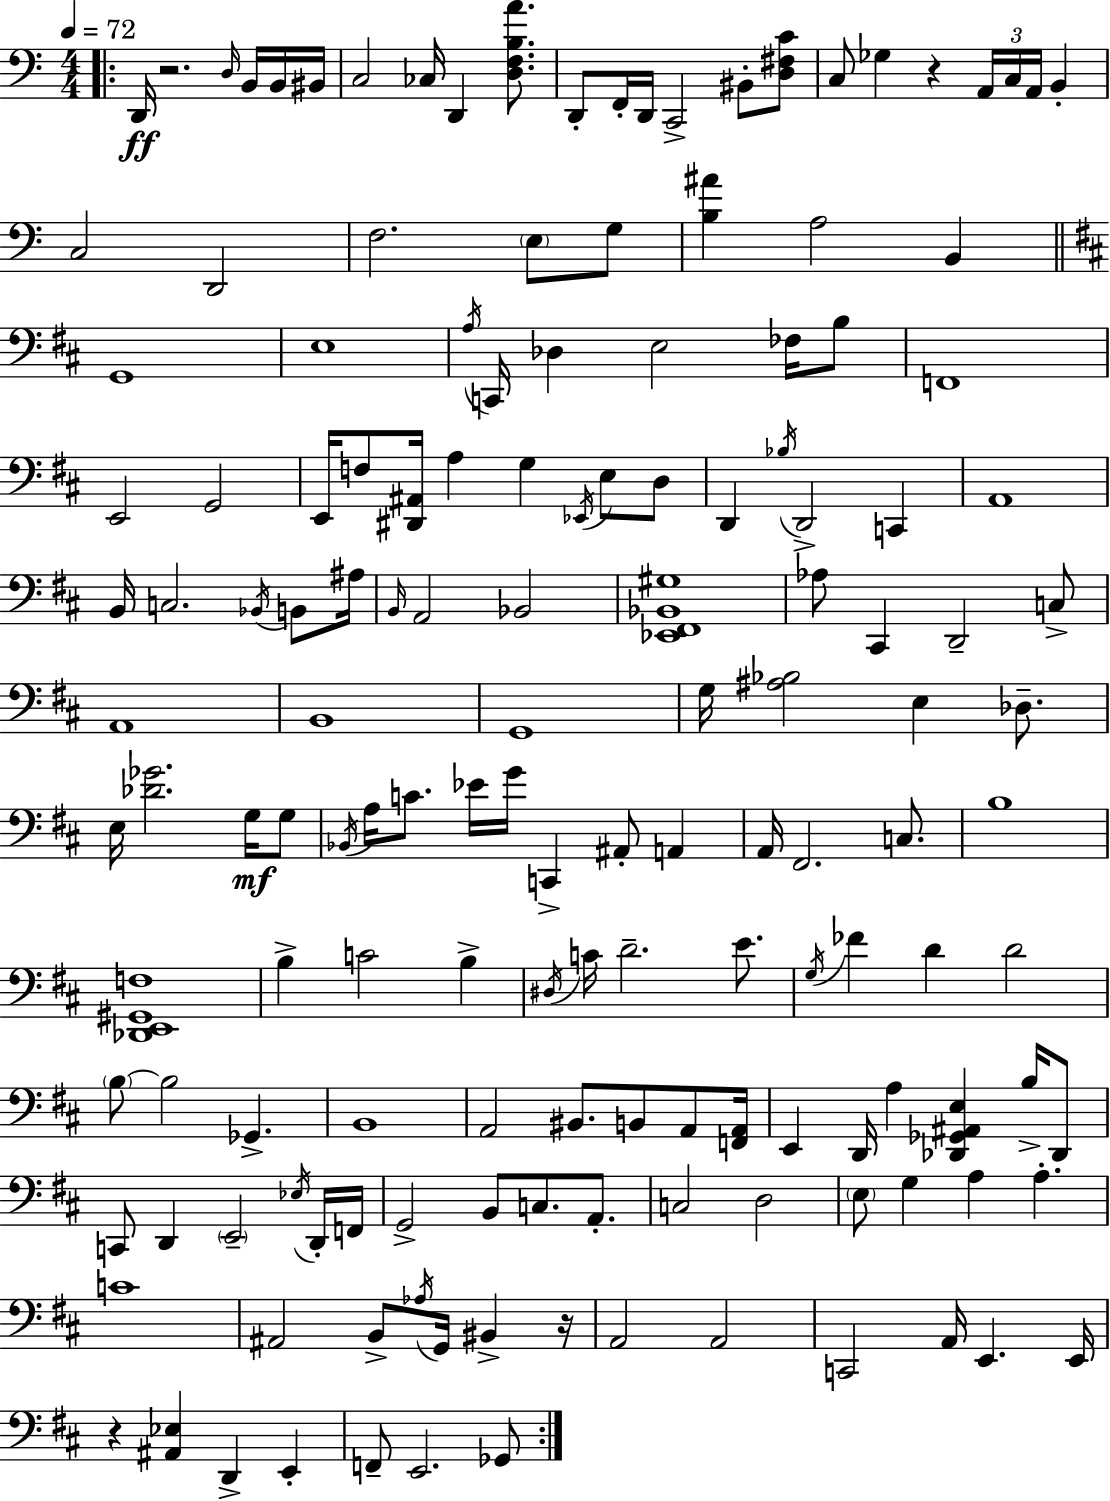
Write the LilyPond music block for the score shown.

{
  \clef bass
  \numericTimeSignature
  \time 4/4
  \key a \minor
  \tempo 4 = 72
  \repeat volta 2 { \bar ".|:" d,16\ff r2. \grace { d16 } b,16 b,16 bis,16 | c2 ces16 d,4 <d f b a'>8. | d,8-. f,16-. d,16 c,2-> bis,8-. <d fis c'>8 | c8 ges4 r4 \tuplet 3/2 { a,16 c16 a,16 } b,4-. | \break c2 d,2 | f2. \parenthesize e8 g8 | <b ais'>4 a2 b,4 | \bar "||" \break \key d \major g,1 | e1 | \acciaccatura { a16 } c,16 des4 e2 fes16 b8 | f,1 | \break e,2 g,2 | e,16 f8 <dis, ais,>16 a4 g4 \acciaccatura { ees,16 } e8 d8 | d,4 \acciaccatura { bes16 } d,2-> c,4 | a,1 | \break b,16 c2. \acciaccatura { bes,16 } b,8 ais16 | \grace { b,16 } a,2 bes,2 | <ees, fis, bes, gis>1 | aes8 cis,4 d,2-- c8-> | \break a,1 | b,1 | g,1 | g16 <ais bes>2 e4 des8.-- | \break e16 <des' ges'>2. g16\mf g8 | \acciaccatura { bes,16 } a16 c'8. ees'16 g'16 c,4-> ais,8-. a,4 | a,16 fis,2. c8. | b1 | \break <des, e, gis, f>1 | b4-> c'2 b4-> | \acciaccatura { dis16 } c'16 d'2.-- e'8. | \acciaccatura { g16 } fes'4 d'4 d'2 | \break \parenthesize b8~ b2 ges,4.-> | b,1 | a,2 bis,8. b,8 a,8 <f, a,>16 | e,4 d,16 a4 <des, ges, ais, e>4 b16-> des,8 | \break c,8 d,4 \parenthesize e,2-- \acciaccatura { ees16 } d,16-. f,16 | g,2-> b,8 c8. a,8.-. | c2 d2 | \parenthesize e8 g4 a4 a4.-. | \break c'1 | ais,2 b,8-> \acciaccatura { aes16 } g,16 bis,4-> r16 | a,2 a,2 | c,2 a,16 e,4. e,16 | \break r4 <ais, ees>4 d,4-> e,4-. | f,8-- e,2. ges,8 | }
}